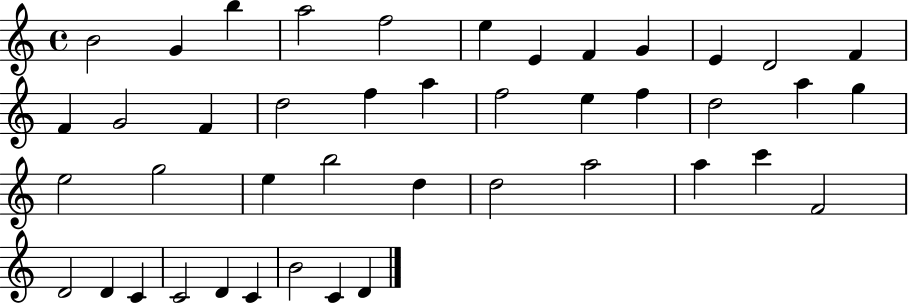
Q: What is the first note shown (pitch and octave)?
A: B4